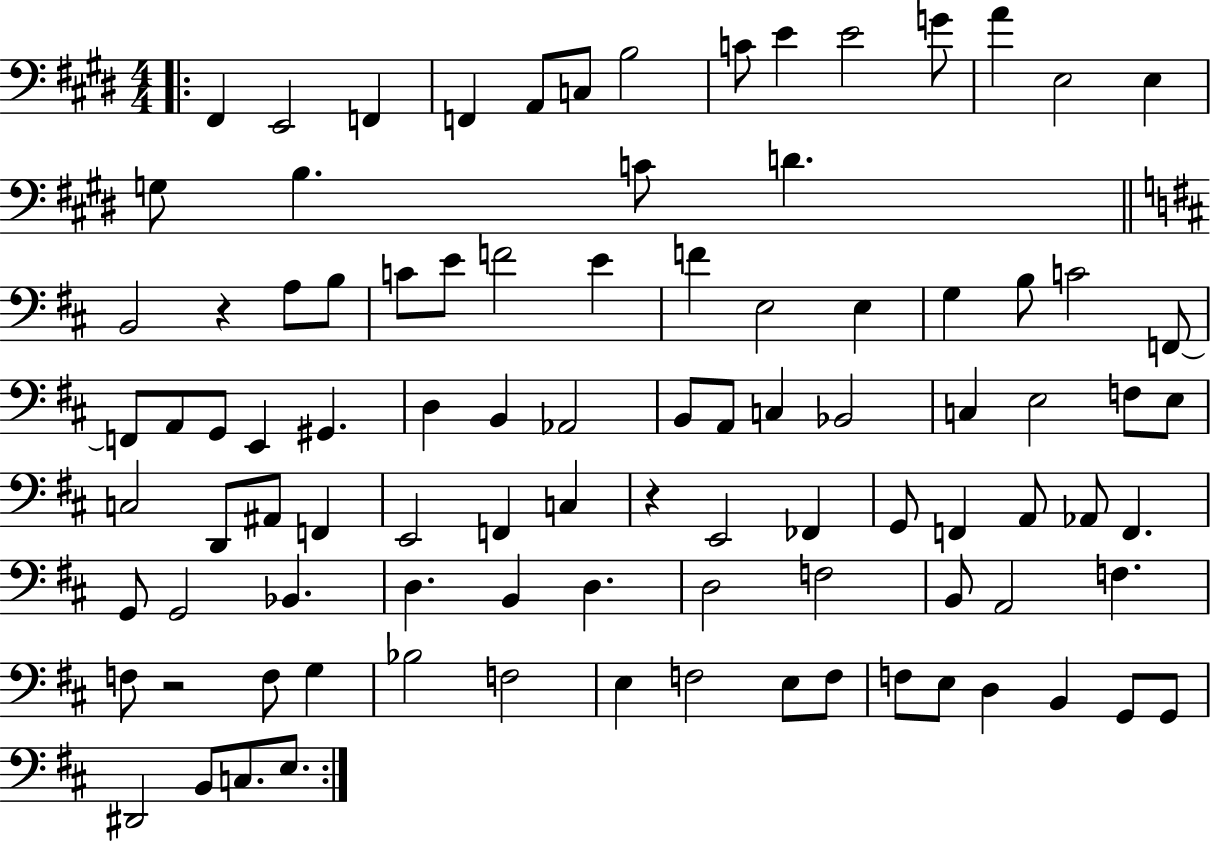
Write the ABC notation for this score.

X:1
T:
M:4/4
L:1/8
K:E clef=bass
|: F,,2 E,,4 =F,,2 | =F,,2 A,, =C, B,4 | =C E2 E4 =G | A2 E,4 E,2 |
=G, B,3 =C =D3 ||
K:D clef=bass
B,,4 z2 A, B, | =C E =F4 E2 | =F2 E,4 E,2 | G,2 B, =C4 =F,,- |
=F,, A,, G,, E,,2 ^G,,3 | D,2 B,,2 _A,,4 | B,, A,, =C,2 _B,,4 | =C,2 E,4 =F, E, |
=C,4 D,, ^A,, =F,,2 | E,,4 =F,,2 =C,2 | z2 E,,4 _F,,2 | G,, =F,,2 A,, _A,, =F,,3 |
G,, G,,4 _B,,3 | D,3 B,,2 D,3 | D,4 =F,4 | B,, A,,4 =F,3 |
=F, z4 =F, G,2 | _B,4 =F,4 | E,2 =F,4 E, =F, | =F, E, D,2 B,,2 G,, G,, |
^D,,4 B,, =C,3/2 E,3/2 :|